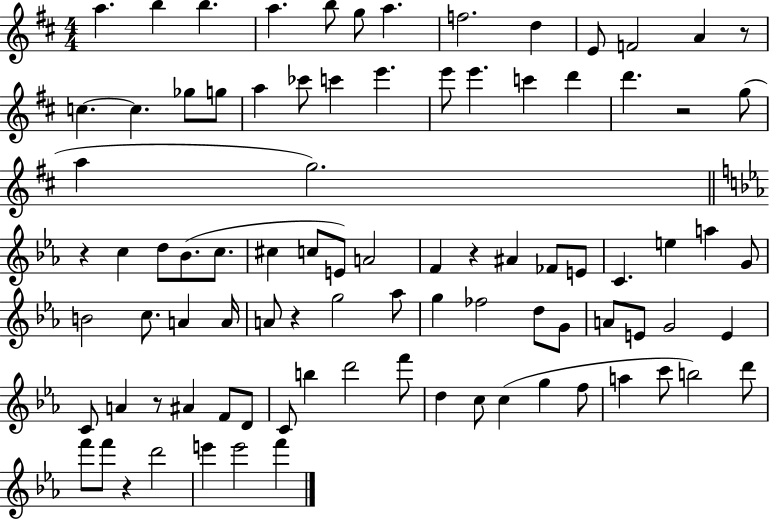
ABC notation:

X:1
T:
M:4/4
L:1/8
K:D
a3 b2 b3 | a3 b g a3 | =f6 d2 | E =F4 A2 z |
=c3- =c3 _g =g | a2 _c' =c'2 e'3 | e' e'3 =c'2 d'2 | d'3 z4 (g |
a2 g6) ||
K:Cm
z2 c2 d (B3/2 c3/2 | ^c2 =c =E) =A4 | F2 z2 ^A2 _F =E | C3 =e2 =a2 G |
=B4 c3/2 =A2 =A/2 | =A z2 g4 _a | g2 _f4 d G | =A =E G4 =E2 |
C =A2 z ^A2 F D | C =b2 d'4 f' | d2 c (c2 g2 f | =a2 c' =b4) d' |
f' f' z2 d'4 | =e'2 =e'4 f'2 |]